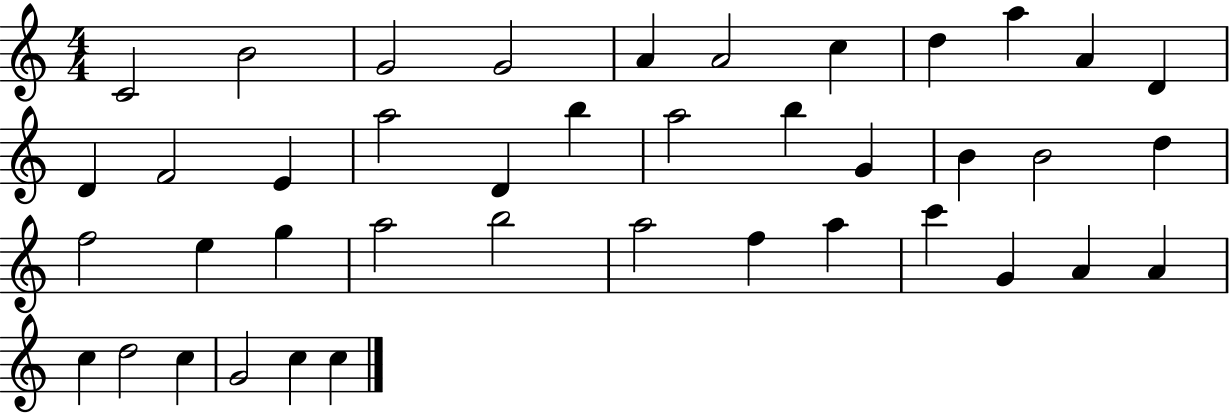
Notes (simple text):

C4/h B4/h G4/h G4/h A4/q A4/h C5/q D5/q A5/q A4/q D4/q D4/q F4/h E4/q A5/h D4/q B5/q A5/h B5/q G4/q B4/q B4/h D5/q F5/h E5/q G5/q A5/h B5/h A5/h F5/q A5/q C6/q G4/q A4/q A4/q C5/q D5/h C5/q G4/h C5/q C5/q